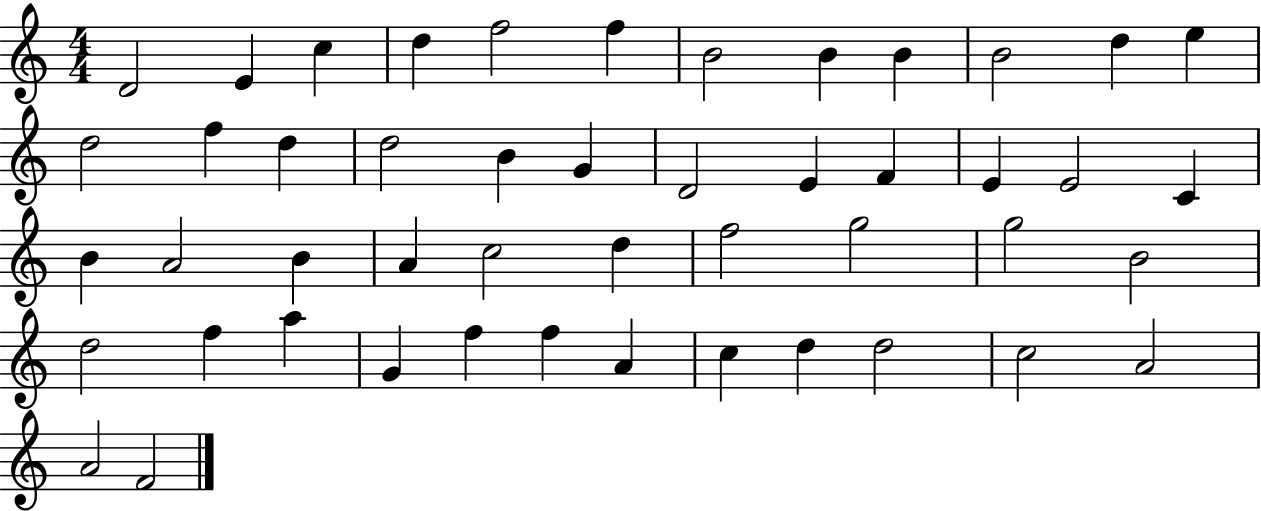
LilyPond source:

{
  \clef treble
  \numericTimeSignature
  \time 4/4
  \key c \major
  d'2 e'4 c''4 | d''4 f''2 f''4 | b'2 b'4 b'4 | b'2 d''4 e''4 | \break d''2 f''4 d''4 | d''2 b'4 g'4 | d'2 e'4 f'4 | e'4 e'2 c'4 | \break b'4 a'2 b'4 | a'4 c''2 d''4 | f''2 g''2 | g''2 b'2 | \break d''2 f''4 a''4 | g'4 f''4 f''4 a'4 | c''4 d''4 d''2 | c''2 a'2 | \break a'2 f'2 | \bar "|."
}